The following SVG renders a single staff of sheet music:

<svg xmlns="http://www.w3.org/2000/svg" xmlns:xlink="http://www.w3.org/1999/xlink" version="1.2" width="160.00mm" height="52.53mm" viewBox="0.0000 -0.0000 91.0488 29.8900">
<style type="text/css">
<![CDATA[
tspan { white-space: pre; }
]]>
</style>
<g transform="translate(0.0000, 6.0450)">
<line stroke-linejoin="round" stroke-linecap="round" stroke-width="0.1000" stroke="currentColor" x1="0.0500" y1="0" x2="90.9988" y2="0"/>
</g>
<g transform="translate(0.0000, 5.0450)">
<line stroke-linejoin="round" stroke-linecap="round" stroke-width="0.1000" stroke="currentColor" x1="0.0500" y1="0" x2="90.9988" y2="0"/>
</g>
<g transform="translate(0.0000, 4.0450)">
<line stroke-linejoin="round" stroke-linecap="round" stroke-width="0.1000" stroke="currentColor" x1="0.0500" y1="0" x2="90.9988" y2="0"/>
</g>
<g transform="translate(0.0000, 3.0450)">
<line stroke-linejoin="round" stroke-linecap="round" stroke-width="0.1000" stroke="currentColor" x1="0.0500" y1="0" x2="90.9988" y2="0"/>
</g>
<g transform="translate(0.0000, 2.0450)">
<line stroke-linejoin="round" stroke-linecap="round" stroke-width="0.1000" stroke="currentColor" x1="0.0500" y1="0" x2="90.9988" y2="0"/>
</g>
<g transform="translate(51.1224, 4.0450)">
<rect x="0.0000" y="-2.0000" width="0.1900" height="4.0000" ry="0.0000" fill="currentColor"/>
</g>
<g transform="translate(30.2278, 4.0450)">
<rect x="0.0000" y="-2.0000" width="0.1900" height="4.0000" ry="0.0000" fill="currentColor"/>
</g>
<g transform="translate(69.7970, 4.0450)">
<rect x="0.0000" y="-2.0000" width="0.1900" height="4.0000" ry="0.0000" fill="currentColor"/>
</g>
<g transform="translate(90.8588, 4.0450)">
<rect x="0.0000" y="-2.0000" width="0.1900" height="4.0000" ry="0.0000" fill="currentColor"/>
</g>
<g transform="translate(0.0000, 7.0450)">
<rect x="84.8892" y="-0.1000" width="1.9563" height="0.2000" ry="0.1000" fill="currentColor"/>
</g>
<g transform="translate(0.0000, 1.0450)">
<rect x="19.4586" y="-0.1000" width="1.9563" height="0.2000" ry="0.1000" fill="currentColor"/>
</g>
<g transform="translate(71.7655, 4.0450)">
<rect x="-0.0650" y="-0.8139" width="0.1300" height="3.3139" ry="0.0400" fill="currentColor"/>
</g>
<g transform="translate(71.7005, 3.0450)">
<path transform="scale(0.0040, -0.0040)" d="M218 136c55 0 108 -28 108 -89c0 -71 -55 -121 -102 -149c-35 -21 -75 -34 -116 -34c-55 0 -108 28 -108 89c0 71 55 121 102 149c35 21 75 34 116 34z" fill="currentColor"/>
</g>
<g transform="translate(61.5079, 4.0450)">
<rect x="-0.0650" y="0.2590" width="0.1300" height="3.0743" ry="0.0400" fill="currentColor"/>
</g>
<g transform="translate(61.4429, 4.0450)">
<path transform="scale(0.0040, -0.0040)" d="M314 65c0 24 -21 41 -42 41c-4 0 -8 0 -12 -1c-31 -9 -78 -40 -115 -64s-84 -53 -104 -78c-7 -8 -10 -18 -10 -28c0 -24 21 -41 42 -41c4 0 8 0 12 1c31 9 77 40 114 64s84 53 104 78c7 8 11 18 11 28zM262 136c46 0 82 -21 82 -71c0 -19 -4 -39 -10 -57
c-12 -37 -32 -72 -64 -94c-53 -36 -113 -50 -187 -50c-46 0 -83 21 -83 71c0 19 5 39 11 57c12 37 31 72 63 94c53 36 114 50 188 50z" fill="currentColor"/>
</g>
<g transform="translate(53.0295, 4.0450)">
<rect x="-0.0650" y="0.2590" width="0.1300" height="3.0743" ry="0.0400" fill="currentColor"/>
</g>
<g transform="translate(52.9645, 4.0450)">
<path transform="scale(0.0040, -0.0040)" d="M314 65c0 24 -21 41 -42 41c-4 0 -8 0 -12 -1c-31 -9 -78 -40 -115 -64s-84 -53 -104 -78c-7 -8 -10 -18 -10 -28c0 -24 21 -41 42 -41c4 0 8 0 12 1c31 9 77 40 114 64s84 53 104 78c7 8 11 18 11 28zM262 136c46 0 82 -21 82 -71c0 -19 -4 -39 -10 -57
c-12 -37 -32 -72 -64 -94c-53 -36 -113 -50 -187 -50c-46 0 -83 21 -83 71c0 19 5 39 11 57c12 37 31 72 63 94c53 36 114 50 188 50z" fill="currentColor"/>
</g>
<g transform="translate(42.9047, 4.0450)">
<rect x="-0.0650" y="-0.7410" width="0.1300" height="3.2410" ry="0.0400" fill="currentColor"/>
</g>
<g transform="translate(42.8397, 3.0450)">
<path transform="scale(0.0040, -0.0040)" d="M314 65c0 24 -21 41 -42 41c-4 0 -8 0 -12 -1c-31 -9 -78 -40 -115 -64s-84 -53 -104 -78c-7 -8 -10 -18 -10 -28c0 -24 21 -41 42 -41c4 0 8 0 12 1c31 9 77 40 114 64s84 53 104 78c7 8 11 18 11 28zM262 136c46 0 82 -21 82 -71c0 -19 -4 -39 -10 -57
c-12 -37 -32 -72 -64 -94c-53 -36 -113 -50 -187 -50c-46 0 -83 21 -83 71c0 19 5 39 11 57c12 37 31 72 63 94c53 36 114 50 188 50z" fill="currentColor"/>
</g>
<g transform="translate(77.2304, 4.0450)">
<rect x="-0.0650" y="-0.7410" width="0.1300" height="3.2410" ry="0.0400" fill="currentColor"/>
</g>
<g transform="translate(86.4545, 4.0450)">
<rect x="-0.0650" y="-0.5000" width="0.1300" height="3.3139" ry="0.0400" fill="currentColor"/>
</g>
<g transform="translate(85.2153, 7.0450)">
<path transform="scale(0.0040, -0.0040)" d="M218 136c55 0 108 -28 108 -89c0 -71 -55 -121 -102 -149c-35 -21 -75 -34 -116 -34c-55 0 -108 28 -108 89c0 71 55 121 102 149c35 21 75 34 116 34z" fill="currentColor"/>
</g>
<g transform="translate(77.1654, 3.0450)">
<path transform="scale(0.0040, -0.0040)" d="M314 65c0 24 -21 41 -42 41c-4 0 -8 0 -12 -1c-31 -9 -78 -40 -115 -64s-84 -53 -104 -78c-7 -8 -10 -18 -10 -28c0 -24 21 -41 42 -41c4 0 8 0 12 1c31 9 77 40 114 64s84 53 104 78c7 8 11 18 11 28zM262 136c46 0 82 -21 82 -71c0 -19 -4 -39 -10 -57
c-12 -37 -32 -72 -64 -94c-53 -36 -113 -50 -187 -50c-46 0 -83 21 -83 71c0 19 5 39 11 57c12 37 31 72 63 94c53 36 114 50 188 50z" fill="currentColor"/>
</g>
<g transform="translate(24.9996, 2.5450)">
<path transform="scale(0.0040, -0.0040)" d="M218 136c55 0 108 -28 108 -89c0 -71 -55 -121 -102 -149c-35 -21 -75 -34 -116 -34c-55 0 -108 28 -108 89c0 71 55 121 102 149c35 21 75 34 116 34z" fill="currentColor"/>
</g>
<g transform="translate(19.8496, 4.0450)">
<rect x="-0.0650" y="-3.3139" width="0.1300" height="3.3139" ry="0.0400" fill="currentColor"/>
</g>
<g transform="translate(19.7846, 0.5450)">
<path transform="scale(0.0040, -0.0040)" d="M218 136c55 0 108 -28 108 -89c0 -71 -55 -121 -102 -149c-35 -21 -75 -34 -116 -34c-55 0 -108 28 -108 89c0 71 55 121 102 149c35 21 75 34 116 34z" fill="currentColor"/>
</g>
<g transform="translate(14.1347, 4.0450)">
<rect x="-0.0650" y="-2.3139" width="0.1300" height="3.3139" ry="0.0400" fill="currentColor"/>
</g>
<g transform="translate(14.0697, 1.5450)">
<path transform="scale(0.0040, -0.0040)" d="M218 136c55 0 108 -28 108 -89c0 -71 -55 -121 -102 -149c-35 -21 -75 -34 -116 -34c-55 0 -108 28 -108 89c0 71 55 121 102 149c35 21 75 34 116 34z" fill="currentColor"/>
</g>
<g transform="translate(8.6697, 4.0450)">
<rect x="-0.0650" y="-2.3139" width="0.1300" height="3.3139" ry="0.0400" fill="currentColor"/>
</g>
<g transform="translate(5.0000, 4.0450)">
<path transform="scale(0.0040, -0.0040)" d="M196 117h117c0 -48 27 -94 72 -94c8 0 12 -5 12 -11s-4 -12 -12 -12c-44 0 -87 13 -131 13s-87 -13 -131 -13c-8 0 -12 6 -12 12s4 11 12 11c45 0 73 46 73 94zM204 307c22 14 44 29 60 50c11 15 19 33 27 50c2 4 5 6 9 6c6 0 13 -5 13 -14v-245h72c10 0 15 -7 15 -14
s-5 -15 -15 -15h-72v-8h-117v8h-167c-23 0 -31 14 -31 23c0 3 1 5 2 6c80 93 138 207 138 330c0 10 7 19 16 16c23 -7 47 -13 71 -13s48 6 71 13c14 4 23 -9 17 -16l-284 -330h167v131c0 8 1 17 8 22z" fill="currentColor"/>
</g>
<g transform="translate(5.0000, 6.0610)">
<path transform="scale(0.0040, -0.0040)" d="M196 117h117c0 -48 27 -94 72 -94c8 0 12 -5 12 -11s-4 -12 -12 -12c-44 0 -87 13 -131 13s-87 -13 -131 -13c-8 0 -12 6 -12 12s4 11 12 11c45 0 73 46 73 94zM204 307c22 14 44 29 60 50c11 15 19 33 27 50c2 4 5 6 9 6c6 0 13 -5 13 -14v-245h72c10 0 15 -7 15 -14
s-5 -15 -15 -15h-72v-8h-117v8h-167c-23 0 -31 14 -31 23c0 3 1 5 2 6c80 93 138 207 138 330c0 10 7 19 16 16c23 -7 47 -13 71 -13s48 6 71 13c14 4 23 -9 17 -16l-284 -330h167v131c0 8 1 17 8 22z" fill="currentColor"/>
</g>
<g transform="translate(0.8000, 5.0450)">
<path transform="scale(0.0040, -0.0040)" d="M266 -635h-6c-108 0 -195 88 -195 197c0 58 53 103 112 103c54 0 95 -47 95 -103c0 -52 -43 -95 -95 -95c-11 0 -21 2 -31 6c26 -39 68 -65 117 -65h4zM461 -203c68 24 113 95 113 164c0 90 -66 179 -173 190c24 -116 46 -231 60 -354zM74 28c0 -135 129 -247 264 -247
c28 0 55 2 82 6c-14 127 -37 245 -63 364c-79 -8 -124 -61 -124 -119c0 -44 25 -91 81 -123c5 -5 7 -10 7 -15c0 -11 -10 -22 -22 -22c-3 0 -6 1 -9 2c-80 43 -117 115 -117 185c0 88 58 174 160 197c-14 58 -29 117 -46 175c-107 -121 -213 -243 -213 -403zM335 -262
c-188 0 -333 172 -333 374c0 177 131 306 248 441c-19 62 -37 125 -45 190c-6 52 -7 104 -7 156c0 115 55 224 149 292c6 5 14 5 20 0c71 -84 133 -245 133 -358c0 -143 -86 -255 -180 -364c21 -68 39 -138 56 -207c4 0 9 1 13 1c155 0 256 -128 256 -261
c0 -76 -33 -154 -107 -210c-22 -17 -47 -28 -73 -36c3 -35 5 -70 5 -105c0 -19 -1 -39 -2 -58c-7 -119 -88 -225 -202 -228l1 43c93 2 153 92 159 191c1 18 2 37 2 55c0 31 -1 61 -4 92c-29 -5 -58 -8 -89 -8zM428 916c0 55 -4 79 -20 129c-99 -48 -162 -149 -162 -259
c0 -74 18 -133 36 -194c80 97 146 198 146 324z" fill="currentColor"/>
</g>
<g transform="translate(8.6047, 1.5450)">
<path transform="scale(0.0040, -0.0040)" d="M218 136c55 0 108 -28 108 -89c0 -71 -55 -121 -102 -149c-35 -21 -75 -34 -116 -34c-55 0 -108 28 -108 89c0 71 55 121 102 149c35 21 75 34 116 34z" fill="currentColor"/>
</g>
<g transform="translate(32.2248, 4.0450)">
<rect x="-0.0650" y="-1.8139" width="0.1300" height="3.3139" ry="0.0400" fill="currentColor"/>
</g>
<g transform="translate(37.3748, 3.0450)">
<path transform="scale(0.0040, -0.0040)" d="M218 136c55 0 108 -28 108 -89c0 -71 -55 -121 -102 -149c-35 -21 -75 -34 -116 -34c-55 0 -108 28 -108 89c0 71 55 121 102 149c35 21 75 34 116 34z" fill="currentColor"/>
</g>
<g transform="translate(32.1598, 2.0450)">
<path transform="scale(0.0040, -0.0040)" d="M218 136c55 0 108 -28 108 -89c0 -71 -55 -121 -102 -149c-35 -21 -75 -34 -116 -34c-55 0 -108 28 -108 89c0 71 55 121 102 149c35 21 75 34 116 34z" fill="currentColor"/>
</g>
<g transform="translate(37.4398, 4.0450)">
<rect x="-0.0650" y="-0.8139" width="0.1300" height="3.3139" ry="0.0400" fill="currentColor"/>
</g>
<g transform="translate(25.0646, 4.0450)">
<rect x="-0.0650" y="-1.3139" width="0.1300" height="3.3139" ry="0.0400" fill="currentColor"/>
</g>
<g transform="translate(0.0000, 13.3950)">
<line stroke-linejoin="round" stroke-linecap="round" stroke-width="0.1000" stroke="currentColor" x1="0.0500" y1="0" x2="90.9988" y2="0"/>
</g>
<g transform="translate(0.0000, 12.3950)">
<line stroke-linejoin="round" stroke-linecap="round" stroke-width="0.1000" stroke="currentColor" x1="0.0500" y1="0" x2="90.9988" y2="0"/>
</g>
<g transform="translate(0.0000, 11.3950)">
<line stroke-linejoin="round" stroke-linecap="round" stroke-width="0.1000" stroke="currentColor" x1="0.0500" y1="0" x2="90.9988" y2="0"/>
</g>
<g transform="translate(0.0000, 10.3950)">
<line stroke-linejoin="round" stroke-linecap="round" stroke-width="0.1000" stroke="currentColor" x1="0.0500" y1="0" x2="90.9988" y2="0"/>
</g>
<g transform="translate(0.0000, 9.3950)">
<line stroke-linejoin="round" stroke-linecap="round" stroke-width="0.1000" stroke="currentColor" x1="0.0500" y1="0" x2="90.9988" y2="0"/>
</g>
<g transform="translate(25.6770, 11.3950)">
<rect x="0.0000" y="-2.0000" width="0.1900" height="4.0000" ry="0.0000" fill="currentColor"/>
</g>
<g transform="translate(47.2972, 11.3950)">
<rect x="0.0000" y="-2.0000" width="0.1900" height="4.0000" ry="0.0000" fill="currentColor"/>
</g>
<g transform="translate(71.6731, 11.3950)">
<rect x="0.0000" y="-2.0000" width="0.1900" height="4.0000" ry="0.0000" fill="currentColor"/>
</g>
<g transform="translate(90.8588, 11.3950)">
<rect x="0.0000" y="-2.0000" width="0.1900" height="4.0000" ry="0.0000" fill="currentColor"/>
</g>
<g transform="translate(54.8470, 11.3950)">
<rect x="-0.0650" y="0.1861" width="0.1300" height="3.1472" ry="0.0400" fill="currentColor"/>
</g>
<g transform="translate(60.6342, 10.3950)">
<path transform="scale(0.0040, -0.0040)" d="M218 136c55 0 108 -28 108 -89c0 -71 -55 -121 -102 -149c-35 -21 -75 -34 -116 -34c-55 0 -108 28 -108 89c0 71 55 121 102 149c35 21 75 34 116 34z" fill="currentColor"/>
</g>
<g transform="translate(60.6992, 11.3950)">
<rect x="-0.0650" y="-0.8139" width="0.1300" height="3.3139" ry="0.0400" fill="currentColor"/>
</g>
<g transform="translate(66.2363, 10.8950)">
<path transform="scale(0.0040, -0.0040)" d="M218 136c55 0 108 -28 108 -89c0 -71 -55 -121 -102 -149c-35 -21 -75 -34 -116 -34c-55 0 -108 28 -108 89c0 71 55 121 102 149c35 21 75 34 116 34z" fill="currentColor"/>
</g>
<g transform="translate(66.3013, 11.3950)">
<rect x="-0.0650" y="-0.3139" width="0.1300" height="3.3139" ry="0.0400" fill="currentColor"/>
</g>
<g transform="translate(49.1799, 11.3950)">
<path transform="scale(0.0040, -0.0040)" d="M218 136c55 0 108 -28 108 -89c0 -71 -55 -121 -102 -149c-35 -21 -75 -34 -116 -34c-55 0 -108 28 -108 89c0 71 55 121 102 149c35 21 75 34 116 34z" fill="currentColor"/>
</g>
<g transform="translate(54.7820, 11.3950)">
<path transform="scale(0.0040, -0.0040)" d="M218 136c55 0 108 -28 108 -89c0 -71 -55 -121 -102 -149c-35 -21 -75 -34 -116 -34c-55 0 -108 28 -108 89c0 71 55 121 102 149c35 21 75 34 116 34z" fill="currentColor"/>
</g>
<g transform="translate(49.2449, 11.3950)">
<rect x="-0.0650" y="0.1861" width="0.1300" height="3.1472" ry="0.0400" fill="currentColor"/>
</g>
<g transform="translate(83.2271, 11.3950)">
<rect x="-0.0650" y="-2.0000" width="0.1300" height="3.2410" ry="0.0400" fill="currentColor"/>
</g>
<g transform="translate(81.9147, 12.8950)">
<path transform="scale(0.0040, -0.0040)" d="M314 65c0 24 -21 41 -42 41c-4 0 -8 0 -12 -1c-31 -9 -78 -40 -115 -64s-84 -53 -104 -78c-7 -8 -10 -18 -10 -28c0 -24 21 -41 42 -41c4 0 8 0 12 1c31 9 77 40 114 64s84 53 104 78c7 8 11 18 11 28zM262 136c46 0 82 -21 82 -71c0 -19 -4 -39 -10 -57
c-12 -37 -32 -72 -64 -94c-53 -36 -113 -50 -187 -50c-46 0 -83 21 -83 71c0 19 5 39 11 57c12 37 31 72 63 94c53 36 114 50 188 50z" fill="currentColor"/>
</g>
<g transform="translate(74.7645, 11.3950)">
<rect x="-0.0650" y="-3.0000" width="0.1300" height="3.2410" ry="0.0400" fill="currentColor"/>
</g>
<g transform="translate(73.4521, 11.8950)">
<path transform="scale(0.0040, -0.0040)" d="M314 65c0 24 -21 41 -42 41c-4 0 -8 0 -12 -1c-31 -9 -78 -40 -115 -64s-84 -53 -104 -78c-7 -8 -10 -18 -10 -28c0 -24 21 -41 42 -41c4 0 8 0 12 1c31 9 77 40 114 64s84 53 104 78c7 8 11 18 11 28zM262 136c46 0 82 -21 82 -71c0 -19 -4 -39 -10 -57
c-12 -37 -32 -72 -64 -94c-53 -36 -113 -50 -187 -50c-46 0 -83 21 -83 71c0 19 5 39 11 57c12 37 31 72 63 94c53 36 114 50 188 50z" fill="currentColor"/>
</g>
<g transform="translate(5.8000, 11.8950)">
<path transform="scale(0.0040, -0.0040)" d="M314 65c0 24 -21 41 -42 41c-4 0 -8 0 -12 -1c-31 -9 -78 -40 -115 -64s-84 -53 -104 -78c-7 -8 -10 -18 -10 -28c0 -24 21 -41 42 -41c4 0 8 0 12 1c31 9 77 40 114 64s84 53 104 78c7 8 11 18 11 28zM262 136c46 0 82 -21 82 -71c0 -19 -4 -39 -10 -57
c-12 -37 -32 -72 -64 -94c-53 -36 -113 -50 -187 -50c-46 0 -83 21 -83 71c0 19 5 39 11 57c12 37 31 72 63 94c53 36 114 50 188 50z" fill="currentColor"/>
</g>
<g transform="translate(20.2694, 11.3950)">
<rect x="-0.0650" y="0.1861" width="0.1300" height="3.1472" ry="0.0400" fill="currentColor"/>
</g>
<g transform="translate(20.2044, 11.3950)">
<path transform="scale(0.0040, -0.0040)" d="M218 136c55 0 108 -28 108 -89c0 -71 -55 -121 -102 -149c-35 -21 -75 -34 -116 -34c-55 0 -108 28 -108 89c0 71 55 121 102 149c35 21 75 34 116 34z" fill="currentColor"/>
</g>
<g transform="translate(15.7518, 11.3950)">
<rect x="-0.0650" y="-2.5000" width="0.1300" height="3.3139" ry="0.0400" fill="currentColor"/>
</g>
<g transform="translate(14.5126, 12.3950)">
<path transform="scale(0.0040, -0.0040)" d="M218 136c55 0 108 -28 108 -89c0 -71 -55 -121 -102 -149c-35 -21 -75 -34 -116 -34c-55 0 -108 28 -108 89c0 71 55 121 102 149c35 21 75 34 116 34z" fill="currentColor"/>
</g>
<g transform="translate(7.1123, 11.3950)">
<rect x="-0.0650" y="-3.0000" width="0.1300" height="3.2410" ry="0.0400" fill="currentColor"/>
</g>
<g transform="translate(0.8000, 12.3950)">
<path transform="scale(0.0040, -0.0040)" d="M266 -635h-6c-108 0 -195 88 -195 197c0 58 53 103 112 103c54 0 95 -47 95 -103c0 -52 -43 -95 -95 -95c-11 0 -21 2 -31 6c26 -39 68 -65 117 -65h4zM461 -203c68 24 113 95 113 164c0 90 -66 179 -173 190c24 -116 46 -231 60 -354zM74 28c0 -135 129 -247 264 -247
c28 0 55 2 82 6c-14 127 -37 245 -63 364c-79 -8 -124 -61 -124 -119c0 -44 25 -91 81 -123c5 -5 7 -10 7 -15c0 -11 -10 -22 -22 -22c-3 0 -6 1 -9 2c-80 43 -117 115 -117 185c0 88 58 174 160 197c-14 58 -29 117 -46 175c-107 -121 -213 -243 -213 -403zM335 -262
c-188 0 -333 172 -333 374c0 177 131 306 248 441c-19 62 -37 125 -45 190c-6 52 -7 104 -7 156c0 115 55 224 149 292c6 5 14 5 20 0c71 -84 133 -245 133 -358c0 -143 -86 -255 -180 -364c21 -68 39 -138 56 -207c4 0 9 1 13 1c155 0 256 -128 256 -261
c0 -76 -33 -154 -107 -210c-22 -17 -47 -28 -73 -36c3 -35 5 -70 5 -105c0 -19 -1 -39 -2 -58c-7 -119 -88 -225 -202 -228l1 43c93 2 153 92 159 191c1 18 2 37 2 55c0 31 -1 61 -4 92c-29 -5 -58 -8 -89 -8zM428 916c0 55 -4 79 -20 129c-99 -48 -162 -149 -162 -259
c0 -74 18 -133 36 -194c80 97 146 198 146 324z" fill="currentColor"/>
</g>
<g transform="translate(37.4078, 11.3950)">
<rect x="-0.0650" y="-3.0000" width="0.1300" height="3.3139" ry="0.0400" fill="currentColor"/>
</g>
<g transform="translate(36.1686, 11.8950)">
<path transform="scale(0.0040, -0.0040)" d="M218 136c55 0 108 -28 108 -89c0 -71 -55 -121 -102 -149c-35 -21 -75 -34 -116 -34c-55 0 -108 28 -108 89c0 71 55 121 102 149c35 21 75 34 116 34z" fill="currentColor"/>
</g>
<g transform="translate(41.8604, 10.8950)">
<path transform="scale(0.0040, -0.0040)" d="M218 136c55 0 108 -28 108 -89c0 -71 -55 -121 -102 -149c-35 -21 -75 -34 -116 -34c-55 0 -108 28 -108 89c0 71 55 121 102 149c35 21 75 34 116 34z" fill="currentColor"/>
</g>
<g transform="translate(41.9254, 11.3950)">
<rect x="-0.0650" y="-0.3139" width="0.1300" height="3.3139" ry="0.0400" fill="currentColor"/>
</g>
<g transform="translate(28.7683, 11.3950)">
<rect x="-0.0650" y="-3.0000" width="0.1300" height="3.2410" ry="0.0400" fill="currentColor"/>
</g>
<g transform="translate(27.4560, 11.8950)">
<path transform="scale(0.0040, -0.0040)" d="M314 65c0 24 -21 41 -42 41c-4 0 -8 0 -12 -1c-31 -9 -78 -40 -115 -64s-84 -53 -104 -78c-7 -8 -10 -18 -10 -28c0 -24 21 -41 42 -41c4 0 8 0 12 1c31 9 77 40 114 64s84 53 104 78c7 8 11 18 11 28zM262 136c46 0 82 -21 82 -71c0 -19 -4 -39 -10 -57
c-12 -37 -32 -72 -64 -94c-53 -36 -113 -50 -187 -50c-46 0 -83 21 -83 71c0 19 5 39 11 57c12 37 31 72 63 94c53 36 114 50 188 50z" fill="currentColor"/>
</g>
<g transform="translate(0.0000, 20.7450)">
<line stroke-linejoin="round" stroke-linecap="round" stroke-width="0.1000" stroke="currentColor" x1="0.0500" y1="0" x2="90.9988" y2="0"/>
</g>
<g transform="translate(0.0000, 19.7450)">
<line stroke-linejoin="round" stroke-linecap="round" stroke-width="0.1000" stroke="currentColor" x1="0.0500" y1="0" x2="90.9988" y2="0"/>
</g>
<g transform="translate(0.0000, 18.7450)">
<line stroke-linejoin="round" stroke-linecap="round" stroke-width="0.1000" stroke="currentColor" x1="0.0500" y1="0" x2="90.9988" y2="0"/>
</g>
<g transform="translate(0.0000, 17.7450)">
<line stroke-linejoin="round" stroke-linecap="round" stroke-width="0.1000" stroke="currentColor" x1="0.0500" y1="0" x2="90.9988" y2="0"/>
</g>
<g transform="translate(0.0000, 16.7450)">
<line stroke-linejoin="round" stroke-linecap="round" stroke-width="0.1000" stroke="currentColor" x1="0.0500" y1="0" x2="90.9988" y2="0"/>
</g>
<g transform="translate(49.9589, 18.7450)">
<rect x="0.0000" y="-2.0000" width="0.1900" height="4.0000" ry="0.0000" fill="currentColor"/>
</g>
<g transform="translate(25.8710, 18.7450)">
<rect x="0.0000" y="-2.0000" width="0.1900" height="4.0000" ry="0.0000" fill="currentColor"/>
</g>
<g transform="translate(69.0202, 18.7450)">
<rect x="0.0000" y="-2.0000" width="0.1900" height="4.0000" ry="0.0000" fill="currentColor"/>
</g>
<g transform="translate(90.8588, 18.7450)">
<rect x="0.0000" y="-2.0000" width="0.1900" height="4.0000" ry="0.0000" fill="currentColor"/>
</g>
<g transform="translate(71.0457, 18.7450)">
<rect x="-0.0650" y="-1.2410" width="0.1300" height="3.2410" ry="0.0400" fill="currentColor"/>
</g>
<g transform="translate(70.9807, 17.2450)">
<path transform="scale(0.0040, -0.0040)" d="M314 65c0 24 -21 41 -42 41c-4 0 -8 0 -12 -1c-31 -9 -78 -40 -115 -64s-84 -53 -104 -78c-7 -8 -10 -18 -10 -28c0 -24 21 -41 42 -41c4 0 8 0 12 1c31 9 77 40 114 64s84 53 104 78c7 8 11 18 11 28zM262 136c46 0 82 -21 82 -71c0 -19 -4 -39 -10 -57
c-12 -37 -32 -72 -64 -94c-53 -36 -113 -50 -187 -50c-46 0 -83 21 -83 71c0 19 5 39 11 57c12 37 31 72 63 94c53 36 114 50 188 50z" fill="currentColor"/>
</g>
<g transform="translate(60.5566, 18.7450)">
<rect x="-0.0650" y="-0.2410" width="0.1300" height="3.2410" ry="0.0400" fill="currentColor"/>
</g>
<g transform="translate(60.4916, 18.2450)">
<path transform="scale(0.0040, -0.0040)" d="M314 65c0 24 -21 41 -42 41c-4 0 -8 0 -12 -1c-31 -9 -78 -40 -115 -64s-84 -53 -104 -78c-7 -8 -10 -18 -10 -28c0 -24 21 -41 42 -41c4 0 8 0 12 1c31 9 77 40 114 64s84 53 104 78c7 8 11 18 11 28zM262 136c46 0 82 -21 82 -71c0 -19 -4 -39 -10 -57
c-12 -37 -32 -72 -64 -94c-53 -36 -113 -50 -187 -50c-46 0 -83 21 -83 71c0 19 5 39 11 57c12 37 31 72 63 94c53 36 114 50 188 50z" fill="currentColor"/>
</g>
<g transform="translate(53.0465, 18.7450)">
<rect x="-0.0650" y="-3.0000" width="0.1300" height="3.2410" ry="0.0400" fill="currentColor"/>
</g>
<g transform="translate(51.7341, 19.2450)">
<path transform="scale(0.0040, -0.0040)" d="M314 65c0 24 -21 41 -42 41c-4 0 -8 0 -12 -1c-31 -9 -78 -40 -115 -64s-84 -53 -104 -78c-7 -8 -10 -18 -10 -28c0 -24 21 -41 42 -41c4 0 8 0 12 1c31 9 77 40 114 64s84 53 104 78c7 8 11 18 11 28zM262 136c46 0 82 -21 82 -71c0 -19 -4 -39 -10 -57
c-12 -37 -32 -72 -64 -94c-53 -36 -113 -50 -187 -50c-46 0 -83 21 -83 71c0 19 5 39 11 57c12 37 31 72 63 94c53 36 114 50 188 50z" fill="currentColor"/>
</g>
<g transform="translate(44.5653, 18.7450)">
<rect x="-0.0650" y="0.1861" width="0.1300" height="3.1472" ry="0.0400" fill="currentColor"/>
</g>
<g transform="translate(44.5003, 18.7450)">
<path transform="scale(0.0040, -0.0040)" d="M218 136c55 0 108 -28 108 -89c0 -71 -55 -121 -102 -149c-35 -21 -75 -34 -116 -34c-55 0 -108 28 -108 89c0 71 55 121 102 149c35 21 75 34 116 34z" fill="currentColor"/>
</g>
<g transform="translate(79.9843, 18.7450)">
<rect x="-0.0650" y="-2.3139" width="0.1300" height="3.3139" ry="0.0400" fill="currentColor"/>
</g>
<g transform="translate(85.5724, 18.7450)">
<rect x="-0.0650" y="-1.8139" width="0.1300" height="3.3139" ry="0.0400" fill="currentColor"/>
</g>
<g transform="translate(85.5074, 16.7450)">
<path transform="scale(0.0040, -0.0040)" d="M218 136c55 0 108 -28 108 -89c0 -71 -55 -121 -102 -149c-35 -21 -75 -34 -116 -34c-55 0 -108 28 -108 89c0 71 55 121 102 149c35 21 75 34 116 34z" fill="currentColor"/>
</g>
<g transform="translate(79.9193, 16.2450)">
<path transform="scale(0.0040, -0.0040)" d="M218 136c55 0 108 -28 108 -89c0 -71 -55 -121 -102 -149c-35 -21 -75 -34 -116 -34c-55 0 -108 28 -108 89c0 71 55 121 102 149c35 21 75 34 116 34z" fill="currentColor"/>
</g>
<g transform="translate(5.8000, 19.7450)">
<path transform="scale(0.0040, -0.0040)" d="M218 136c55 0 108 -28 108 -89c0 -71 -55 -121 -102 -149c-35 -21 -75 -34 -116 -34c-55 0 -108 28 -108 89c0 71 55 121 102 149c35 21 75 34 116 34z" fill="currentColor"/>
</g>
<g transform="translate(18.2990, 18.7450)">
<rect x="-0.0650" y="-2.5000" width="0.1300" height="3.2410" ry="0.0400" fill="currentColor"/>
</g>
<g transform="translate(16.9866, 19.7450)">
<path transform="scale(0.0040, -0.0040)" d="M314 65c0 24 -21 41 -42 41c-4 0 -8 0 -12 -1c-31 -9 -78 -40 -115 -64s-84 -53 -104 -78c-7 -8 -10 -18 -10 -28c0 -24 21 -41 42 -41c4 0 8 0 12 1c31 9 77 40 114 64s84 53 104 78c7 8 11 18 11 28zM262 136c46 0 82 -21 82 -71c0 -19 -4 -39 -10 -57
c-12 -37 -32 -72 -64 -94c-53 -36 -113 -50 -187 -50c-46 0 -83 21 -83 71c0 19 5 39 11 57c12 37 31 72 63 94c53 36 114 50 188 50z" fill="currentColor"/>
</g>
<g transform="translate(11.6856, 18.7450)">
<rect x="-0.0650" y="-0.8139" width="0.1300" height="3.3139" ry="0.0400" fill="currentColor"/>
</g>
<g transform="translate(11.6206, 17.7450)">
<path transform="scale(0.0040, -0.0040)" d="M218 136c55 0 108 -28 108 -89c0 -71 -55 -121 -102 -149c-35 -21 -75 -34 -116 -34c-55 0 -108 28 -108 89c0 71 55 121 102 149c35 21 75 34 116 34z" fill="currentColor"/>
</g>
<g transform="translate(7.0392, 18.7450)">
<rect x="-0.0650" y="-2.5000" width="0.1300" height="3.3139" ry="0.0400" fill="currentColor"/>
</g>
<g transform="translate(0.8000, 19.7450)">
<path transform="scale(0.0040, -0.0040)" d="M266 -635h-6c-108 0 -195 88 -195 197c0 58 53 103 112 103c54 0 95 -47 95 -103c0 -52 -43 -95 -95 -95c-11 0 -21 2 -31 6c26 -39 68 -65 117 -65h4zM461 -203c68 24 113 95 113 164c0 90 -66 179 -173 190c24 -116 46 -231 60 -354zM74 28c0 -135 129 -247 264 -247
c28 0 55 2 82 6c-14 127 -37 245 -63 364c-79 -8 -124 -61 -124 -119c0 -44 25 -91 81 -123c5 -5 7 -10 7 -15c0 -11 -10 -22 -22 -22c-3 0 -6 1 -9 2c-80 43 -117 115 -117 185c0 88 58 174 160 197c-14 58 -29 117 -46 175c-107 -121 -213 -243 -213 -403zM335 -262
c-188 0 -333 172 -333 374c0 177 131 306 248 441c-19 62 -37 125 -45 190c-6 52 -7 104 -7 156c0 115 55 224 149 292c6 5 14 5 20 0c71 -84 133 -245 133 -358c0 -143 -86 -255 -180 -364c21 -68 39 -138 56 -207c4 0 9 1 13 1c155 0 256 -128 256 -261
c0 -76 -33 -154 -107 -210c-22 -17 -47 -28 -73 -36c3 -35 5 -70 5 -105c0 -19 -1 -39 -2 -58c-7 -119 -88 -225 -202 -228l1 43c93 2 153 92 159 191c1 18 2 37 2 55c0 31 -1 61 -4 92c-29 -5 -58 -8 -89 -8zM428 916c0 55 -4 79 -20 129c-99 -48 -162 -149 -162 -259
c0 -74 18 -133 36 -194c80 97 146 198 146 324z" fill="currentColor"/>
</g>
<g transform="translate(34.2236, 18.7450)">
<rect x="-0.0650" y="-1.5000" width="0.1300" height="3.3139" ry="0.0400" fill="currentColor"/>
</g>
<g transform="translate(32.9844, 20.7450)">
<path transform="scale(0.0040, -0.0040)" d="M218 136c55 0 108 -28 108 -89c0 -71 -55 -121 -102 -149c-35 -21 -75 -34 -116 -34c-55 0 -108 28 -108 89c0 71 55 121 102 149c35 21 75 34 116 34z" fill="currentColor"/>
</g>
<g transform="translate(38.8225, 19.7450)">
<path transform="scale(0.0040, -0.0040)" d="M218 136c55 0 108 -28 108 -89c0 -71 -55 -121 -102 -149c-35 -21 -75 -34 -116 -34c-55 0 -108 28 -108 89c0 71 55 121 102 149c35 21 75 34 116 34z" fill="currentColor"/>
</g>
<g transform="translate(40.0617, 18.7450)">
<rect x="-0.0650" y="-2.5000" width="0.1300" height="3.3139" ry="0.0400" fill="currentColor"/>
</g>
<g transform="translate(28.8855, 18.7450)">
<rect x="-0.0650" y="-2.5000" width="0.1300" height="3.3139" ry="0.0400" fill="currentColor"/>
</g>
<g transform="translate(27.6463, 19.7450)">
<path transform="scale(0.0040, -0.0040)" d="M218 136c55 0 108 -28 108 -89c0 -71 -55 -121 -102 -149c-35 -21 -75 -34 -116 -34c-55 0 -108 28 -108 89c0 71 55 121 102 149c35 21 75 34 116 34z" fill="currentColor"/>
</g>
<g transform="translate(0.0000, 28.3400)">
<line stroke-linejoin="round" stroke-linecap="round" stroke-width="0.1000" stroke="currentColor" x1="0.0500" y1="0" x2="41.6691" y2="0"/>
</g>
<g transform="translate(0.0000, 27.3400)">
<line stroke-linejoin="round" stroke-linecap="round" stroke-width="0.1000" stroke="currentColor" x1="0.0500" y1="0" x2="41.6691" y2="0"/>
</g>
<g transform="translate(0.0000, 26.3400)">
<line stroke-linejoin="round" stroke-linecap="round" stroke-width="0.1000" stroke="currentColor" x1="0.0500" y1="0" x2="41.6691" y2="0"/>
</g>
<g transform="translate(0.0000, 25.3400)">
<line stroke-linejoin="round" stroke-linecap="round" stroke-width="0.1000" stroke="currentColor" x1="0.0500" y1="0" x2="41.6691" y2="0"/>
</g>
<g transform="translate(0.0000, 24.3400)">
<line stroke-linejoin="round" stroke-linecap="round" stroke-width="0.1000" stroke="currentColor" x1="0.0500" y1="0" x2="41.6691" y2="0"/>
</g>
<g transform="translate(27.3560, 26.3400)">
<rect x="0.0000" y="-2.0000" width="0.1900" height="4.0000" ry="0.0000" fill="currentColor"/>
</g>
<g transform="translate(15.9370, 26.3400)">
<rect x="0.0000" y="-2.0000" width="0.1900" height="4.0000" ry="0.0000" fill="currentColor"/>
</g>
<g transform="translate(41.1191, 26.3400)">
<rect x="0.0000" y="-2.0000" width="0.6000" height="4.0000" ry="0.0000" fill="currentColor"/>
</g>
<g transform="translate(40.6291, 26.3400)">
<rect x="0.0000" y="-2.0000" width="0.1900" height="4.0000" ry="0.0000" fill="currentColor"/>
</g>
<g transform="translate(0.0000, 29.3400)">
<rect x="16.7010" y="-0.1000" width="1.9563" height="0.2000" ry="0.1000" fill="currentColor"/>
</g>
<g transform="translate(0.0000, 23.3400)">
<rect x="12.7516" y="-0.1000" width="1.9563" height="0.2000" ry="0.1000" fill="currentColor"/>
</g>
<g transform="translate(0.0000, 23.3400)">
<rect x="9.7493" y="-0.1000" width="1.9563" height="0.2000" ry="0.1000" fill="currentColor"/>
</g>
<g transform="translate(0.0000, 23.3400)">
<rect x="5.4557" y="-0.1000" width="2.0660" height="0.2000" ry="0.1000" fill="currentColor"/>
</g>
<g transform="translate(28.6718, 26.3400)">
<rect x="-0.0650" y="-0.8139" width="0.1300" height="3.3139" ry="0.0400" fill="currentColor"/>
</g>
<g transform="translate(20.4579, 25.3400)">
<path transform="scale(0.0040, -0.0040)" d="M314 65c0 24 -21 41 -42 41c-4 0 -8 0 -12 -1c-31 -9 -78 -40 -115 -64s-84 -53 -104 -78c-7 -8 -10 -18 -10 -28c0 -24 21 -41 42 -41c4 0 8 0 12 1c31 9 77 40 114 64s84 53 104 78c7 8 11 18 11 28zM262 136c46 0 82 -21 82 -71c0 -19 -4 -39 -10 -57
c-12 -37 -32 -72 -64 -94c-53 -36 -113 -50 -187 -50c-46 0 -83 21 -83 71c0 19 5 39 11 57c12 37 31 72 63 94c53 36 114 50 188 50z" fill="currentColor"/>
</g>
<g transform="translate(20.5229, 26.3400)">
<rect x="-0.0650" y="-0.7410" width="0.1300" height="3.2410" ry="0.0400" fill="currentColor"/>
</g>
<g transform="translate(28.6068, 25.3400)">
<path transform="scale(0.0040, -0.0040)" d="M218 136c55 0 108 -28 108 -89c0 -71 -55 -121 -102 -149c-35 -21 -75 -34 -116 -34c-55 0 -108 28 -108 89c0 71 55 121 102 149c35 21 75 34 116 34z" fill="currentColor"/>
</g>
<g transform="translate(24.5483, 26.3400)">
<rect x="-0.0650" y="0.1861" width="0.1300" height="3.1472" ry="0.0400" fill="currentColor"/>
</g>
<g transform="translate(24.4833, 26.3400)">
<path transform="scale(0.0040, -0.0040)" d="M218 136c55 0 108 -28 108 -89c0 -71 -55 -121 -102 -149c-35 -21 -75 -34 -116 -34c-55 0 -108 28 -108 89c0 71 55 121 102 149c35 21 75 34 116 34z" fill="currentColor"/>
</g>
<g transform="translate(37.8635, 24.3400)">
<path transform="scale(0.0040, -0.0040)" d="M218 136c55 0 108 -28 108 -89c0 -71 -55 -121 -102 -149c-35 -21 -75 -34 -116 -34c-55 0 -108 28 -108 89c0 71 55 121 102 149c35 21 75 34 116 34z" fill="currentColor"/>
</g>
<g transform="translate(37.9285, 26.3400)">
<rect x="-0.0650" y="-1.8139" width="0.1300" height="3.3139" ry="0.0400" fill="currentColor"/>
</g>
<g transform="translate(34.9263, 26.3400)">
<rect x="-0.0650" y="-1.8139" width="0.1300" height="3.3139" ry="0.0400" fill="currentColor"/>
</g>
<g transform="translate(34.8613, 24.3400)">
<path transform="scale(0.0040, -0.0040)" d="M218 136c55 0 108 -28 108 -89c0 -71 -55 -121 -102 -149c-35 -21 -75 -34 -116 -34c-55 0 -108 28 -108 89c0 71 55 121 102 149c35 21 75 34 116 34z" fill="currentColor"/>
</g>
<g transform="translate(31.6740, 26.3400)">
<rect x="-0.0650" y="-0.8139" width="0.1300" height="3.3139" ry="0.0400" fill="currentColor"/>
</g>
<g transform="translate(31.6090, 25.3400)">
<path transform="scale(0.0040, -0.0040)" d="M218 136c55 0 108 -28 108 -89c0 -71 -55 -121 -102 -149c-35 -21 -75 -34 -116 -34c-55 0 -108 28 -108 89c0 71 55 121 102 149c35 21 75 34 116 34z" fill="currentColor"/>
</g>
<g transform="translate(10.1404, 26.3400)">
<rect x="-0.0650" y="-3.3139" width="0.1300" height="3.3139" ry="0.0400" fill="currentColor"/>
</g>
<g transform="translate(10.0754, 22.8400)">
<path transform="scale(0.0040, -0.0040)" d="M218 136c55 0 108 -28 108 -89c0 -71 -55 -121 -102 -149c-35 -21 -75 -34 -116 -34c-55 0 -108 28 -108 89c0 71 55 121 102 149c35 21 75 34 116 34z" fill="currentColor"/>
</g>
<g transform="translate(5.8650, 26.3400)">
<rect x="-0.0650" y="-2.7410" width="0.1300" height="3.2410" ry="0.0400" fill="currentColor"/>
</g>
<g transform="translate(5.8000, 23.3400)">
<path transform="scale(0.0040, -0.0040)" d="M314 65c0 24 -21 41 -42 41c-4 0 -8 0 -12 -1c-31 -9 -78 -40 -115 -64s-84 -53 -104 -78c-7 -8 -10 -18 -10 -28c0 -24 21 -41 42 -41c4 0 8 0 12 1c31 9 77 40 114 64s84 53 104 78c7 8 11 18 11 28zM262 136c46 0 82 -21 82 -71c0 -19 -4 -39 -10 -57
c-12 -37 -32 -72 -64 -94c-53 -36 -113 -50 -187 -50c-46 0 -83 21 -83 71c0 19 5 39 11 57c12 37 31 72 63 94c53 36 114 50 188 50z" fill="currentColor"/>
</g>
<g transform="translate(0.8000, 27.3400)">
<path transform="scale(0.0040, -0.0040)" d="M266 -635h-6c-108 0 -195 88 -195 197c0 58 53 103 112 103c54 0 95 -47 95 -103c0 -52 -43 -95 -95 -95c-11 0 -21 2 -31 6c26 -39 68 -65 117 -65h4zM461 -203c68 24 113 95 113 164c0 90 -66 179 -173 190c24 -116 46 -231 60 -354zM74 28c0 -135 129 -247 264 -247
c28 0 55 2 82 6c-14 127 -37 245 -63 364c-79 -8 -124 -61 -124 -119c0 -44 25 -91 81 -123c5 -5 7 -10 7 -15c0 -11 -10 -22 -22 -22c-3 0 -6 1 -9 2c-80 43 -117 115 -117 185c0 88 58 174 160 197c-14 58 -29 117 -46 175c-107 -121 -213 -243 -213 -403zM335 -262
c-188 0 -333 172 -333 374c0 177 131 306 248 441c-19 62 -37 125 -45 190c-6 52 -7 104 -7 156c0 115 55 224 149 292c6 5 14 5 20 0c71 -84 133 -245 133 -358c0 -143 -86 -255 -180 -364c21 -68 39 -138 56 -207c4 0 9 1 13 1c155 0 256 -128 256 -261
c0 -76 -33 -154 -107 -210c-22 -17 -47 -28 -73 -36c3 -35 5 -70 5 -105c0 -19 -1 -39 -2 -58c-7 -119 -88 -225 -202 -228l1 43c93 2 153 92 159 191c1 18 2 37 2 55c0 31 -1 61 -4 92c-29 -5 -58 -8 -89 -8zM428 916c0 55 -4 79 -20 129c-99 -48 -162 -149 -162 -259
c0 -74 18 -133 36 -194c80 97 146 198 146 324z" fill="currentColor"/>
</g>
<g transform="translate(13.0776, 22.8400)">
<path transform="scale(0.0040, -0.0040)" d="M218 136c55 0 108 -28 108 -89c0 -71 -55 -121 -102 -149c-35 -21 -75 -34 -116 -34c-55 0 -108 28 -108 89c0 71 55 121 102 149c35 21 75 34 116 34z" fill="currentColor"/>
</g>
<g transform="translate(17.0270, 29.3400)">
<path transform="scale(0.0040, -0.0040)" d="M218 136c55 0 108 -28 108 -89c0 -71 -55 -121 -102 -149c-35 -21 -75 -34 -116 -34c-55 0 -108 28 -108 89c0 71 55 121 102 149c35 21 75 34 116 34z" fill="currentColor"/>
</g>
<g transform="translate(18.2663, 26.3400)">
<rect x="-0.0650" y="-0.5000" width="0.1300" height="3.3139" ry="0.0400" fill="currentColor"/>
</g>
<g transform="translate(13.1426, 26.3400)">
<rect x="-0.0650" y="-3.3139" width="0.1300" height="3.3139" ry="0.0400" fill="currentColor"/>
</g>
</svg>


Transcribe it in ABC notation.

X:1
T:
M:4/4
L:1/8
K:C
g2 g2 b2 e2 | f2 d2 d4 | B4 B4 | d2 d4 C2 |
A4 G2 B2 | A4 A2 c2 | B2 B2 d2 c2 | A4 F4 |
G2 d2 G4 | G2 E2 G2 B2 | A4 c4 | e4 g2 f2 |
a4 b2 b2 | C2 d4 B2 | d2 d2 f2 f2 |]